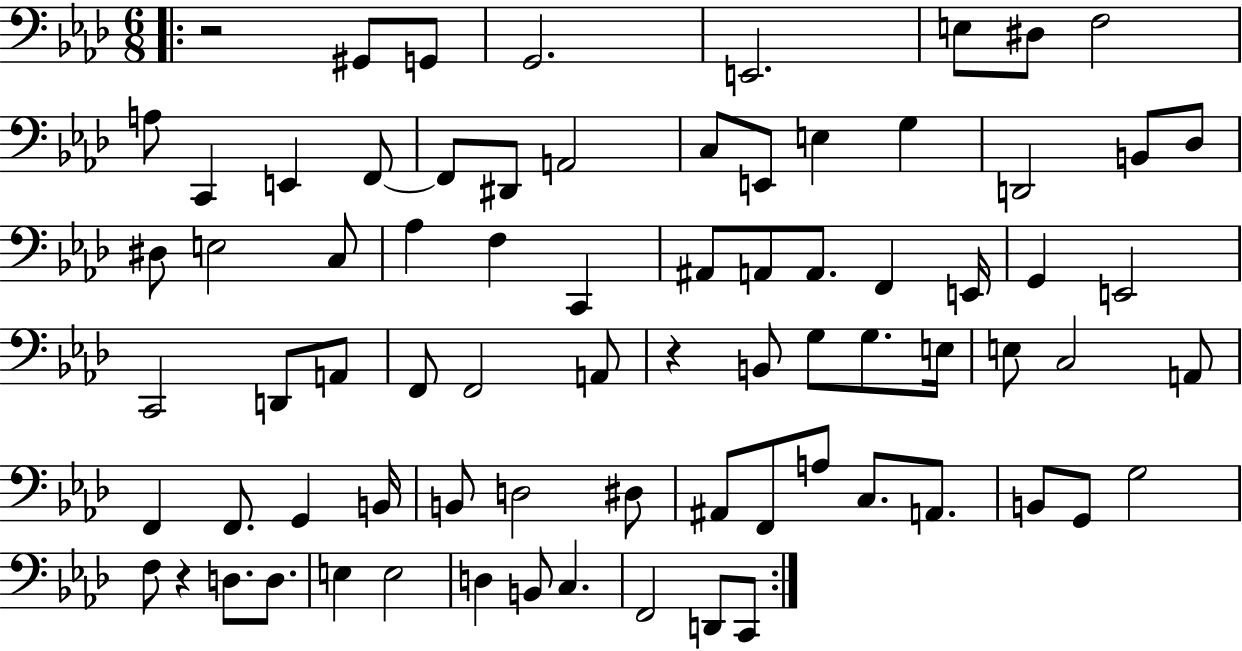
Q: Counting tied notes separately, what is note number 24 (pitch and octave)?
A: C3